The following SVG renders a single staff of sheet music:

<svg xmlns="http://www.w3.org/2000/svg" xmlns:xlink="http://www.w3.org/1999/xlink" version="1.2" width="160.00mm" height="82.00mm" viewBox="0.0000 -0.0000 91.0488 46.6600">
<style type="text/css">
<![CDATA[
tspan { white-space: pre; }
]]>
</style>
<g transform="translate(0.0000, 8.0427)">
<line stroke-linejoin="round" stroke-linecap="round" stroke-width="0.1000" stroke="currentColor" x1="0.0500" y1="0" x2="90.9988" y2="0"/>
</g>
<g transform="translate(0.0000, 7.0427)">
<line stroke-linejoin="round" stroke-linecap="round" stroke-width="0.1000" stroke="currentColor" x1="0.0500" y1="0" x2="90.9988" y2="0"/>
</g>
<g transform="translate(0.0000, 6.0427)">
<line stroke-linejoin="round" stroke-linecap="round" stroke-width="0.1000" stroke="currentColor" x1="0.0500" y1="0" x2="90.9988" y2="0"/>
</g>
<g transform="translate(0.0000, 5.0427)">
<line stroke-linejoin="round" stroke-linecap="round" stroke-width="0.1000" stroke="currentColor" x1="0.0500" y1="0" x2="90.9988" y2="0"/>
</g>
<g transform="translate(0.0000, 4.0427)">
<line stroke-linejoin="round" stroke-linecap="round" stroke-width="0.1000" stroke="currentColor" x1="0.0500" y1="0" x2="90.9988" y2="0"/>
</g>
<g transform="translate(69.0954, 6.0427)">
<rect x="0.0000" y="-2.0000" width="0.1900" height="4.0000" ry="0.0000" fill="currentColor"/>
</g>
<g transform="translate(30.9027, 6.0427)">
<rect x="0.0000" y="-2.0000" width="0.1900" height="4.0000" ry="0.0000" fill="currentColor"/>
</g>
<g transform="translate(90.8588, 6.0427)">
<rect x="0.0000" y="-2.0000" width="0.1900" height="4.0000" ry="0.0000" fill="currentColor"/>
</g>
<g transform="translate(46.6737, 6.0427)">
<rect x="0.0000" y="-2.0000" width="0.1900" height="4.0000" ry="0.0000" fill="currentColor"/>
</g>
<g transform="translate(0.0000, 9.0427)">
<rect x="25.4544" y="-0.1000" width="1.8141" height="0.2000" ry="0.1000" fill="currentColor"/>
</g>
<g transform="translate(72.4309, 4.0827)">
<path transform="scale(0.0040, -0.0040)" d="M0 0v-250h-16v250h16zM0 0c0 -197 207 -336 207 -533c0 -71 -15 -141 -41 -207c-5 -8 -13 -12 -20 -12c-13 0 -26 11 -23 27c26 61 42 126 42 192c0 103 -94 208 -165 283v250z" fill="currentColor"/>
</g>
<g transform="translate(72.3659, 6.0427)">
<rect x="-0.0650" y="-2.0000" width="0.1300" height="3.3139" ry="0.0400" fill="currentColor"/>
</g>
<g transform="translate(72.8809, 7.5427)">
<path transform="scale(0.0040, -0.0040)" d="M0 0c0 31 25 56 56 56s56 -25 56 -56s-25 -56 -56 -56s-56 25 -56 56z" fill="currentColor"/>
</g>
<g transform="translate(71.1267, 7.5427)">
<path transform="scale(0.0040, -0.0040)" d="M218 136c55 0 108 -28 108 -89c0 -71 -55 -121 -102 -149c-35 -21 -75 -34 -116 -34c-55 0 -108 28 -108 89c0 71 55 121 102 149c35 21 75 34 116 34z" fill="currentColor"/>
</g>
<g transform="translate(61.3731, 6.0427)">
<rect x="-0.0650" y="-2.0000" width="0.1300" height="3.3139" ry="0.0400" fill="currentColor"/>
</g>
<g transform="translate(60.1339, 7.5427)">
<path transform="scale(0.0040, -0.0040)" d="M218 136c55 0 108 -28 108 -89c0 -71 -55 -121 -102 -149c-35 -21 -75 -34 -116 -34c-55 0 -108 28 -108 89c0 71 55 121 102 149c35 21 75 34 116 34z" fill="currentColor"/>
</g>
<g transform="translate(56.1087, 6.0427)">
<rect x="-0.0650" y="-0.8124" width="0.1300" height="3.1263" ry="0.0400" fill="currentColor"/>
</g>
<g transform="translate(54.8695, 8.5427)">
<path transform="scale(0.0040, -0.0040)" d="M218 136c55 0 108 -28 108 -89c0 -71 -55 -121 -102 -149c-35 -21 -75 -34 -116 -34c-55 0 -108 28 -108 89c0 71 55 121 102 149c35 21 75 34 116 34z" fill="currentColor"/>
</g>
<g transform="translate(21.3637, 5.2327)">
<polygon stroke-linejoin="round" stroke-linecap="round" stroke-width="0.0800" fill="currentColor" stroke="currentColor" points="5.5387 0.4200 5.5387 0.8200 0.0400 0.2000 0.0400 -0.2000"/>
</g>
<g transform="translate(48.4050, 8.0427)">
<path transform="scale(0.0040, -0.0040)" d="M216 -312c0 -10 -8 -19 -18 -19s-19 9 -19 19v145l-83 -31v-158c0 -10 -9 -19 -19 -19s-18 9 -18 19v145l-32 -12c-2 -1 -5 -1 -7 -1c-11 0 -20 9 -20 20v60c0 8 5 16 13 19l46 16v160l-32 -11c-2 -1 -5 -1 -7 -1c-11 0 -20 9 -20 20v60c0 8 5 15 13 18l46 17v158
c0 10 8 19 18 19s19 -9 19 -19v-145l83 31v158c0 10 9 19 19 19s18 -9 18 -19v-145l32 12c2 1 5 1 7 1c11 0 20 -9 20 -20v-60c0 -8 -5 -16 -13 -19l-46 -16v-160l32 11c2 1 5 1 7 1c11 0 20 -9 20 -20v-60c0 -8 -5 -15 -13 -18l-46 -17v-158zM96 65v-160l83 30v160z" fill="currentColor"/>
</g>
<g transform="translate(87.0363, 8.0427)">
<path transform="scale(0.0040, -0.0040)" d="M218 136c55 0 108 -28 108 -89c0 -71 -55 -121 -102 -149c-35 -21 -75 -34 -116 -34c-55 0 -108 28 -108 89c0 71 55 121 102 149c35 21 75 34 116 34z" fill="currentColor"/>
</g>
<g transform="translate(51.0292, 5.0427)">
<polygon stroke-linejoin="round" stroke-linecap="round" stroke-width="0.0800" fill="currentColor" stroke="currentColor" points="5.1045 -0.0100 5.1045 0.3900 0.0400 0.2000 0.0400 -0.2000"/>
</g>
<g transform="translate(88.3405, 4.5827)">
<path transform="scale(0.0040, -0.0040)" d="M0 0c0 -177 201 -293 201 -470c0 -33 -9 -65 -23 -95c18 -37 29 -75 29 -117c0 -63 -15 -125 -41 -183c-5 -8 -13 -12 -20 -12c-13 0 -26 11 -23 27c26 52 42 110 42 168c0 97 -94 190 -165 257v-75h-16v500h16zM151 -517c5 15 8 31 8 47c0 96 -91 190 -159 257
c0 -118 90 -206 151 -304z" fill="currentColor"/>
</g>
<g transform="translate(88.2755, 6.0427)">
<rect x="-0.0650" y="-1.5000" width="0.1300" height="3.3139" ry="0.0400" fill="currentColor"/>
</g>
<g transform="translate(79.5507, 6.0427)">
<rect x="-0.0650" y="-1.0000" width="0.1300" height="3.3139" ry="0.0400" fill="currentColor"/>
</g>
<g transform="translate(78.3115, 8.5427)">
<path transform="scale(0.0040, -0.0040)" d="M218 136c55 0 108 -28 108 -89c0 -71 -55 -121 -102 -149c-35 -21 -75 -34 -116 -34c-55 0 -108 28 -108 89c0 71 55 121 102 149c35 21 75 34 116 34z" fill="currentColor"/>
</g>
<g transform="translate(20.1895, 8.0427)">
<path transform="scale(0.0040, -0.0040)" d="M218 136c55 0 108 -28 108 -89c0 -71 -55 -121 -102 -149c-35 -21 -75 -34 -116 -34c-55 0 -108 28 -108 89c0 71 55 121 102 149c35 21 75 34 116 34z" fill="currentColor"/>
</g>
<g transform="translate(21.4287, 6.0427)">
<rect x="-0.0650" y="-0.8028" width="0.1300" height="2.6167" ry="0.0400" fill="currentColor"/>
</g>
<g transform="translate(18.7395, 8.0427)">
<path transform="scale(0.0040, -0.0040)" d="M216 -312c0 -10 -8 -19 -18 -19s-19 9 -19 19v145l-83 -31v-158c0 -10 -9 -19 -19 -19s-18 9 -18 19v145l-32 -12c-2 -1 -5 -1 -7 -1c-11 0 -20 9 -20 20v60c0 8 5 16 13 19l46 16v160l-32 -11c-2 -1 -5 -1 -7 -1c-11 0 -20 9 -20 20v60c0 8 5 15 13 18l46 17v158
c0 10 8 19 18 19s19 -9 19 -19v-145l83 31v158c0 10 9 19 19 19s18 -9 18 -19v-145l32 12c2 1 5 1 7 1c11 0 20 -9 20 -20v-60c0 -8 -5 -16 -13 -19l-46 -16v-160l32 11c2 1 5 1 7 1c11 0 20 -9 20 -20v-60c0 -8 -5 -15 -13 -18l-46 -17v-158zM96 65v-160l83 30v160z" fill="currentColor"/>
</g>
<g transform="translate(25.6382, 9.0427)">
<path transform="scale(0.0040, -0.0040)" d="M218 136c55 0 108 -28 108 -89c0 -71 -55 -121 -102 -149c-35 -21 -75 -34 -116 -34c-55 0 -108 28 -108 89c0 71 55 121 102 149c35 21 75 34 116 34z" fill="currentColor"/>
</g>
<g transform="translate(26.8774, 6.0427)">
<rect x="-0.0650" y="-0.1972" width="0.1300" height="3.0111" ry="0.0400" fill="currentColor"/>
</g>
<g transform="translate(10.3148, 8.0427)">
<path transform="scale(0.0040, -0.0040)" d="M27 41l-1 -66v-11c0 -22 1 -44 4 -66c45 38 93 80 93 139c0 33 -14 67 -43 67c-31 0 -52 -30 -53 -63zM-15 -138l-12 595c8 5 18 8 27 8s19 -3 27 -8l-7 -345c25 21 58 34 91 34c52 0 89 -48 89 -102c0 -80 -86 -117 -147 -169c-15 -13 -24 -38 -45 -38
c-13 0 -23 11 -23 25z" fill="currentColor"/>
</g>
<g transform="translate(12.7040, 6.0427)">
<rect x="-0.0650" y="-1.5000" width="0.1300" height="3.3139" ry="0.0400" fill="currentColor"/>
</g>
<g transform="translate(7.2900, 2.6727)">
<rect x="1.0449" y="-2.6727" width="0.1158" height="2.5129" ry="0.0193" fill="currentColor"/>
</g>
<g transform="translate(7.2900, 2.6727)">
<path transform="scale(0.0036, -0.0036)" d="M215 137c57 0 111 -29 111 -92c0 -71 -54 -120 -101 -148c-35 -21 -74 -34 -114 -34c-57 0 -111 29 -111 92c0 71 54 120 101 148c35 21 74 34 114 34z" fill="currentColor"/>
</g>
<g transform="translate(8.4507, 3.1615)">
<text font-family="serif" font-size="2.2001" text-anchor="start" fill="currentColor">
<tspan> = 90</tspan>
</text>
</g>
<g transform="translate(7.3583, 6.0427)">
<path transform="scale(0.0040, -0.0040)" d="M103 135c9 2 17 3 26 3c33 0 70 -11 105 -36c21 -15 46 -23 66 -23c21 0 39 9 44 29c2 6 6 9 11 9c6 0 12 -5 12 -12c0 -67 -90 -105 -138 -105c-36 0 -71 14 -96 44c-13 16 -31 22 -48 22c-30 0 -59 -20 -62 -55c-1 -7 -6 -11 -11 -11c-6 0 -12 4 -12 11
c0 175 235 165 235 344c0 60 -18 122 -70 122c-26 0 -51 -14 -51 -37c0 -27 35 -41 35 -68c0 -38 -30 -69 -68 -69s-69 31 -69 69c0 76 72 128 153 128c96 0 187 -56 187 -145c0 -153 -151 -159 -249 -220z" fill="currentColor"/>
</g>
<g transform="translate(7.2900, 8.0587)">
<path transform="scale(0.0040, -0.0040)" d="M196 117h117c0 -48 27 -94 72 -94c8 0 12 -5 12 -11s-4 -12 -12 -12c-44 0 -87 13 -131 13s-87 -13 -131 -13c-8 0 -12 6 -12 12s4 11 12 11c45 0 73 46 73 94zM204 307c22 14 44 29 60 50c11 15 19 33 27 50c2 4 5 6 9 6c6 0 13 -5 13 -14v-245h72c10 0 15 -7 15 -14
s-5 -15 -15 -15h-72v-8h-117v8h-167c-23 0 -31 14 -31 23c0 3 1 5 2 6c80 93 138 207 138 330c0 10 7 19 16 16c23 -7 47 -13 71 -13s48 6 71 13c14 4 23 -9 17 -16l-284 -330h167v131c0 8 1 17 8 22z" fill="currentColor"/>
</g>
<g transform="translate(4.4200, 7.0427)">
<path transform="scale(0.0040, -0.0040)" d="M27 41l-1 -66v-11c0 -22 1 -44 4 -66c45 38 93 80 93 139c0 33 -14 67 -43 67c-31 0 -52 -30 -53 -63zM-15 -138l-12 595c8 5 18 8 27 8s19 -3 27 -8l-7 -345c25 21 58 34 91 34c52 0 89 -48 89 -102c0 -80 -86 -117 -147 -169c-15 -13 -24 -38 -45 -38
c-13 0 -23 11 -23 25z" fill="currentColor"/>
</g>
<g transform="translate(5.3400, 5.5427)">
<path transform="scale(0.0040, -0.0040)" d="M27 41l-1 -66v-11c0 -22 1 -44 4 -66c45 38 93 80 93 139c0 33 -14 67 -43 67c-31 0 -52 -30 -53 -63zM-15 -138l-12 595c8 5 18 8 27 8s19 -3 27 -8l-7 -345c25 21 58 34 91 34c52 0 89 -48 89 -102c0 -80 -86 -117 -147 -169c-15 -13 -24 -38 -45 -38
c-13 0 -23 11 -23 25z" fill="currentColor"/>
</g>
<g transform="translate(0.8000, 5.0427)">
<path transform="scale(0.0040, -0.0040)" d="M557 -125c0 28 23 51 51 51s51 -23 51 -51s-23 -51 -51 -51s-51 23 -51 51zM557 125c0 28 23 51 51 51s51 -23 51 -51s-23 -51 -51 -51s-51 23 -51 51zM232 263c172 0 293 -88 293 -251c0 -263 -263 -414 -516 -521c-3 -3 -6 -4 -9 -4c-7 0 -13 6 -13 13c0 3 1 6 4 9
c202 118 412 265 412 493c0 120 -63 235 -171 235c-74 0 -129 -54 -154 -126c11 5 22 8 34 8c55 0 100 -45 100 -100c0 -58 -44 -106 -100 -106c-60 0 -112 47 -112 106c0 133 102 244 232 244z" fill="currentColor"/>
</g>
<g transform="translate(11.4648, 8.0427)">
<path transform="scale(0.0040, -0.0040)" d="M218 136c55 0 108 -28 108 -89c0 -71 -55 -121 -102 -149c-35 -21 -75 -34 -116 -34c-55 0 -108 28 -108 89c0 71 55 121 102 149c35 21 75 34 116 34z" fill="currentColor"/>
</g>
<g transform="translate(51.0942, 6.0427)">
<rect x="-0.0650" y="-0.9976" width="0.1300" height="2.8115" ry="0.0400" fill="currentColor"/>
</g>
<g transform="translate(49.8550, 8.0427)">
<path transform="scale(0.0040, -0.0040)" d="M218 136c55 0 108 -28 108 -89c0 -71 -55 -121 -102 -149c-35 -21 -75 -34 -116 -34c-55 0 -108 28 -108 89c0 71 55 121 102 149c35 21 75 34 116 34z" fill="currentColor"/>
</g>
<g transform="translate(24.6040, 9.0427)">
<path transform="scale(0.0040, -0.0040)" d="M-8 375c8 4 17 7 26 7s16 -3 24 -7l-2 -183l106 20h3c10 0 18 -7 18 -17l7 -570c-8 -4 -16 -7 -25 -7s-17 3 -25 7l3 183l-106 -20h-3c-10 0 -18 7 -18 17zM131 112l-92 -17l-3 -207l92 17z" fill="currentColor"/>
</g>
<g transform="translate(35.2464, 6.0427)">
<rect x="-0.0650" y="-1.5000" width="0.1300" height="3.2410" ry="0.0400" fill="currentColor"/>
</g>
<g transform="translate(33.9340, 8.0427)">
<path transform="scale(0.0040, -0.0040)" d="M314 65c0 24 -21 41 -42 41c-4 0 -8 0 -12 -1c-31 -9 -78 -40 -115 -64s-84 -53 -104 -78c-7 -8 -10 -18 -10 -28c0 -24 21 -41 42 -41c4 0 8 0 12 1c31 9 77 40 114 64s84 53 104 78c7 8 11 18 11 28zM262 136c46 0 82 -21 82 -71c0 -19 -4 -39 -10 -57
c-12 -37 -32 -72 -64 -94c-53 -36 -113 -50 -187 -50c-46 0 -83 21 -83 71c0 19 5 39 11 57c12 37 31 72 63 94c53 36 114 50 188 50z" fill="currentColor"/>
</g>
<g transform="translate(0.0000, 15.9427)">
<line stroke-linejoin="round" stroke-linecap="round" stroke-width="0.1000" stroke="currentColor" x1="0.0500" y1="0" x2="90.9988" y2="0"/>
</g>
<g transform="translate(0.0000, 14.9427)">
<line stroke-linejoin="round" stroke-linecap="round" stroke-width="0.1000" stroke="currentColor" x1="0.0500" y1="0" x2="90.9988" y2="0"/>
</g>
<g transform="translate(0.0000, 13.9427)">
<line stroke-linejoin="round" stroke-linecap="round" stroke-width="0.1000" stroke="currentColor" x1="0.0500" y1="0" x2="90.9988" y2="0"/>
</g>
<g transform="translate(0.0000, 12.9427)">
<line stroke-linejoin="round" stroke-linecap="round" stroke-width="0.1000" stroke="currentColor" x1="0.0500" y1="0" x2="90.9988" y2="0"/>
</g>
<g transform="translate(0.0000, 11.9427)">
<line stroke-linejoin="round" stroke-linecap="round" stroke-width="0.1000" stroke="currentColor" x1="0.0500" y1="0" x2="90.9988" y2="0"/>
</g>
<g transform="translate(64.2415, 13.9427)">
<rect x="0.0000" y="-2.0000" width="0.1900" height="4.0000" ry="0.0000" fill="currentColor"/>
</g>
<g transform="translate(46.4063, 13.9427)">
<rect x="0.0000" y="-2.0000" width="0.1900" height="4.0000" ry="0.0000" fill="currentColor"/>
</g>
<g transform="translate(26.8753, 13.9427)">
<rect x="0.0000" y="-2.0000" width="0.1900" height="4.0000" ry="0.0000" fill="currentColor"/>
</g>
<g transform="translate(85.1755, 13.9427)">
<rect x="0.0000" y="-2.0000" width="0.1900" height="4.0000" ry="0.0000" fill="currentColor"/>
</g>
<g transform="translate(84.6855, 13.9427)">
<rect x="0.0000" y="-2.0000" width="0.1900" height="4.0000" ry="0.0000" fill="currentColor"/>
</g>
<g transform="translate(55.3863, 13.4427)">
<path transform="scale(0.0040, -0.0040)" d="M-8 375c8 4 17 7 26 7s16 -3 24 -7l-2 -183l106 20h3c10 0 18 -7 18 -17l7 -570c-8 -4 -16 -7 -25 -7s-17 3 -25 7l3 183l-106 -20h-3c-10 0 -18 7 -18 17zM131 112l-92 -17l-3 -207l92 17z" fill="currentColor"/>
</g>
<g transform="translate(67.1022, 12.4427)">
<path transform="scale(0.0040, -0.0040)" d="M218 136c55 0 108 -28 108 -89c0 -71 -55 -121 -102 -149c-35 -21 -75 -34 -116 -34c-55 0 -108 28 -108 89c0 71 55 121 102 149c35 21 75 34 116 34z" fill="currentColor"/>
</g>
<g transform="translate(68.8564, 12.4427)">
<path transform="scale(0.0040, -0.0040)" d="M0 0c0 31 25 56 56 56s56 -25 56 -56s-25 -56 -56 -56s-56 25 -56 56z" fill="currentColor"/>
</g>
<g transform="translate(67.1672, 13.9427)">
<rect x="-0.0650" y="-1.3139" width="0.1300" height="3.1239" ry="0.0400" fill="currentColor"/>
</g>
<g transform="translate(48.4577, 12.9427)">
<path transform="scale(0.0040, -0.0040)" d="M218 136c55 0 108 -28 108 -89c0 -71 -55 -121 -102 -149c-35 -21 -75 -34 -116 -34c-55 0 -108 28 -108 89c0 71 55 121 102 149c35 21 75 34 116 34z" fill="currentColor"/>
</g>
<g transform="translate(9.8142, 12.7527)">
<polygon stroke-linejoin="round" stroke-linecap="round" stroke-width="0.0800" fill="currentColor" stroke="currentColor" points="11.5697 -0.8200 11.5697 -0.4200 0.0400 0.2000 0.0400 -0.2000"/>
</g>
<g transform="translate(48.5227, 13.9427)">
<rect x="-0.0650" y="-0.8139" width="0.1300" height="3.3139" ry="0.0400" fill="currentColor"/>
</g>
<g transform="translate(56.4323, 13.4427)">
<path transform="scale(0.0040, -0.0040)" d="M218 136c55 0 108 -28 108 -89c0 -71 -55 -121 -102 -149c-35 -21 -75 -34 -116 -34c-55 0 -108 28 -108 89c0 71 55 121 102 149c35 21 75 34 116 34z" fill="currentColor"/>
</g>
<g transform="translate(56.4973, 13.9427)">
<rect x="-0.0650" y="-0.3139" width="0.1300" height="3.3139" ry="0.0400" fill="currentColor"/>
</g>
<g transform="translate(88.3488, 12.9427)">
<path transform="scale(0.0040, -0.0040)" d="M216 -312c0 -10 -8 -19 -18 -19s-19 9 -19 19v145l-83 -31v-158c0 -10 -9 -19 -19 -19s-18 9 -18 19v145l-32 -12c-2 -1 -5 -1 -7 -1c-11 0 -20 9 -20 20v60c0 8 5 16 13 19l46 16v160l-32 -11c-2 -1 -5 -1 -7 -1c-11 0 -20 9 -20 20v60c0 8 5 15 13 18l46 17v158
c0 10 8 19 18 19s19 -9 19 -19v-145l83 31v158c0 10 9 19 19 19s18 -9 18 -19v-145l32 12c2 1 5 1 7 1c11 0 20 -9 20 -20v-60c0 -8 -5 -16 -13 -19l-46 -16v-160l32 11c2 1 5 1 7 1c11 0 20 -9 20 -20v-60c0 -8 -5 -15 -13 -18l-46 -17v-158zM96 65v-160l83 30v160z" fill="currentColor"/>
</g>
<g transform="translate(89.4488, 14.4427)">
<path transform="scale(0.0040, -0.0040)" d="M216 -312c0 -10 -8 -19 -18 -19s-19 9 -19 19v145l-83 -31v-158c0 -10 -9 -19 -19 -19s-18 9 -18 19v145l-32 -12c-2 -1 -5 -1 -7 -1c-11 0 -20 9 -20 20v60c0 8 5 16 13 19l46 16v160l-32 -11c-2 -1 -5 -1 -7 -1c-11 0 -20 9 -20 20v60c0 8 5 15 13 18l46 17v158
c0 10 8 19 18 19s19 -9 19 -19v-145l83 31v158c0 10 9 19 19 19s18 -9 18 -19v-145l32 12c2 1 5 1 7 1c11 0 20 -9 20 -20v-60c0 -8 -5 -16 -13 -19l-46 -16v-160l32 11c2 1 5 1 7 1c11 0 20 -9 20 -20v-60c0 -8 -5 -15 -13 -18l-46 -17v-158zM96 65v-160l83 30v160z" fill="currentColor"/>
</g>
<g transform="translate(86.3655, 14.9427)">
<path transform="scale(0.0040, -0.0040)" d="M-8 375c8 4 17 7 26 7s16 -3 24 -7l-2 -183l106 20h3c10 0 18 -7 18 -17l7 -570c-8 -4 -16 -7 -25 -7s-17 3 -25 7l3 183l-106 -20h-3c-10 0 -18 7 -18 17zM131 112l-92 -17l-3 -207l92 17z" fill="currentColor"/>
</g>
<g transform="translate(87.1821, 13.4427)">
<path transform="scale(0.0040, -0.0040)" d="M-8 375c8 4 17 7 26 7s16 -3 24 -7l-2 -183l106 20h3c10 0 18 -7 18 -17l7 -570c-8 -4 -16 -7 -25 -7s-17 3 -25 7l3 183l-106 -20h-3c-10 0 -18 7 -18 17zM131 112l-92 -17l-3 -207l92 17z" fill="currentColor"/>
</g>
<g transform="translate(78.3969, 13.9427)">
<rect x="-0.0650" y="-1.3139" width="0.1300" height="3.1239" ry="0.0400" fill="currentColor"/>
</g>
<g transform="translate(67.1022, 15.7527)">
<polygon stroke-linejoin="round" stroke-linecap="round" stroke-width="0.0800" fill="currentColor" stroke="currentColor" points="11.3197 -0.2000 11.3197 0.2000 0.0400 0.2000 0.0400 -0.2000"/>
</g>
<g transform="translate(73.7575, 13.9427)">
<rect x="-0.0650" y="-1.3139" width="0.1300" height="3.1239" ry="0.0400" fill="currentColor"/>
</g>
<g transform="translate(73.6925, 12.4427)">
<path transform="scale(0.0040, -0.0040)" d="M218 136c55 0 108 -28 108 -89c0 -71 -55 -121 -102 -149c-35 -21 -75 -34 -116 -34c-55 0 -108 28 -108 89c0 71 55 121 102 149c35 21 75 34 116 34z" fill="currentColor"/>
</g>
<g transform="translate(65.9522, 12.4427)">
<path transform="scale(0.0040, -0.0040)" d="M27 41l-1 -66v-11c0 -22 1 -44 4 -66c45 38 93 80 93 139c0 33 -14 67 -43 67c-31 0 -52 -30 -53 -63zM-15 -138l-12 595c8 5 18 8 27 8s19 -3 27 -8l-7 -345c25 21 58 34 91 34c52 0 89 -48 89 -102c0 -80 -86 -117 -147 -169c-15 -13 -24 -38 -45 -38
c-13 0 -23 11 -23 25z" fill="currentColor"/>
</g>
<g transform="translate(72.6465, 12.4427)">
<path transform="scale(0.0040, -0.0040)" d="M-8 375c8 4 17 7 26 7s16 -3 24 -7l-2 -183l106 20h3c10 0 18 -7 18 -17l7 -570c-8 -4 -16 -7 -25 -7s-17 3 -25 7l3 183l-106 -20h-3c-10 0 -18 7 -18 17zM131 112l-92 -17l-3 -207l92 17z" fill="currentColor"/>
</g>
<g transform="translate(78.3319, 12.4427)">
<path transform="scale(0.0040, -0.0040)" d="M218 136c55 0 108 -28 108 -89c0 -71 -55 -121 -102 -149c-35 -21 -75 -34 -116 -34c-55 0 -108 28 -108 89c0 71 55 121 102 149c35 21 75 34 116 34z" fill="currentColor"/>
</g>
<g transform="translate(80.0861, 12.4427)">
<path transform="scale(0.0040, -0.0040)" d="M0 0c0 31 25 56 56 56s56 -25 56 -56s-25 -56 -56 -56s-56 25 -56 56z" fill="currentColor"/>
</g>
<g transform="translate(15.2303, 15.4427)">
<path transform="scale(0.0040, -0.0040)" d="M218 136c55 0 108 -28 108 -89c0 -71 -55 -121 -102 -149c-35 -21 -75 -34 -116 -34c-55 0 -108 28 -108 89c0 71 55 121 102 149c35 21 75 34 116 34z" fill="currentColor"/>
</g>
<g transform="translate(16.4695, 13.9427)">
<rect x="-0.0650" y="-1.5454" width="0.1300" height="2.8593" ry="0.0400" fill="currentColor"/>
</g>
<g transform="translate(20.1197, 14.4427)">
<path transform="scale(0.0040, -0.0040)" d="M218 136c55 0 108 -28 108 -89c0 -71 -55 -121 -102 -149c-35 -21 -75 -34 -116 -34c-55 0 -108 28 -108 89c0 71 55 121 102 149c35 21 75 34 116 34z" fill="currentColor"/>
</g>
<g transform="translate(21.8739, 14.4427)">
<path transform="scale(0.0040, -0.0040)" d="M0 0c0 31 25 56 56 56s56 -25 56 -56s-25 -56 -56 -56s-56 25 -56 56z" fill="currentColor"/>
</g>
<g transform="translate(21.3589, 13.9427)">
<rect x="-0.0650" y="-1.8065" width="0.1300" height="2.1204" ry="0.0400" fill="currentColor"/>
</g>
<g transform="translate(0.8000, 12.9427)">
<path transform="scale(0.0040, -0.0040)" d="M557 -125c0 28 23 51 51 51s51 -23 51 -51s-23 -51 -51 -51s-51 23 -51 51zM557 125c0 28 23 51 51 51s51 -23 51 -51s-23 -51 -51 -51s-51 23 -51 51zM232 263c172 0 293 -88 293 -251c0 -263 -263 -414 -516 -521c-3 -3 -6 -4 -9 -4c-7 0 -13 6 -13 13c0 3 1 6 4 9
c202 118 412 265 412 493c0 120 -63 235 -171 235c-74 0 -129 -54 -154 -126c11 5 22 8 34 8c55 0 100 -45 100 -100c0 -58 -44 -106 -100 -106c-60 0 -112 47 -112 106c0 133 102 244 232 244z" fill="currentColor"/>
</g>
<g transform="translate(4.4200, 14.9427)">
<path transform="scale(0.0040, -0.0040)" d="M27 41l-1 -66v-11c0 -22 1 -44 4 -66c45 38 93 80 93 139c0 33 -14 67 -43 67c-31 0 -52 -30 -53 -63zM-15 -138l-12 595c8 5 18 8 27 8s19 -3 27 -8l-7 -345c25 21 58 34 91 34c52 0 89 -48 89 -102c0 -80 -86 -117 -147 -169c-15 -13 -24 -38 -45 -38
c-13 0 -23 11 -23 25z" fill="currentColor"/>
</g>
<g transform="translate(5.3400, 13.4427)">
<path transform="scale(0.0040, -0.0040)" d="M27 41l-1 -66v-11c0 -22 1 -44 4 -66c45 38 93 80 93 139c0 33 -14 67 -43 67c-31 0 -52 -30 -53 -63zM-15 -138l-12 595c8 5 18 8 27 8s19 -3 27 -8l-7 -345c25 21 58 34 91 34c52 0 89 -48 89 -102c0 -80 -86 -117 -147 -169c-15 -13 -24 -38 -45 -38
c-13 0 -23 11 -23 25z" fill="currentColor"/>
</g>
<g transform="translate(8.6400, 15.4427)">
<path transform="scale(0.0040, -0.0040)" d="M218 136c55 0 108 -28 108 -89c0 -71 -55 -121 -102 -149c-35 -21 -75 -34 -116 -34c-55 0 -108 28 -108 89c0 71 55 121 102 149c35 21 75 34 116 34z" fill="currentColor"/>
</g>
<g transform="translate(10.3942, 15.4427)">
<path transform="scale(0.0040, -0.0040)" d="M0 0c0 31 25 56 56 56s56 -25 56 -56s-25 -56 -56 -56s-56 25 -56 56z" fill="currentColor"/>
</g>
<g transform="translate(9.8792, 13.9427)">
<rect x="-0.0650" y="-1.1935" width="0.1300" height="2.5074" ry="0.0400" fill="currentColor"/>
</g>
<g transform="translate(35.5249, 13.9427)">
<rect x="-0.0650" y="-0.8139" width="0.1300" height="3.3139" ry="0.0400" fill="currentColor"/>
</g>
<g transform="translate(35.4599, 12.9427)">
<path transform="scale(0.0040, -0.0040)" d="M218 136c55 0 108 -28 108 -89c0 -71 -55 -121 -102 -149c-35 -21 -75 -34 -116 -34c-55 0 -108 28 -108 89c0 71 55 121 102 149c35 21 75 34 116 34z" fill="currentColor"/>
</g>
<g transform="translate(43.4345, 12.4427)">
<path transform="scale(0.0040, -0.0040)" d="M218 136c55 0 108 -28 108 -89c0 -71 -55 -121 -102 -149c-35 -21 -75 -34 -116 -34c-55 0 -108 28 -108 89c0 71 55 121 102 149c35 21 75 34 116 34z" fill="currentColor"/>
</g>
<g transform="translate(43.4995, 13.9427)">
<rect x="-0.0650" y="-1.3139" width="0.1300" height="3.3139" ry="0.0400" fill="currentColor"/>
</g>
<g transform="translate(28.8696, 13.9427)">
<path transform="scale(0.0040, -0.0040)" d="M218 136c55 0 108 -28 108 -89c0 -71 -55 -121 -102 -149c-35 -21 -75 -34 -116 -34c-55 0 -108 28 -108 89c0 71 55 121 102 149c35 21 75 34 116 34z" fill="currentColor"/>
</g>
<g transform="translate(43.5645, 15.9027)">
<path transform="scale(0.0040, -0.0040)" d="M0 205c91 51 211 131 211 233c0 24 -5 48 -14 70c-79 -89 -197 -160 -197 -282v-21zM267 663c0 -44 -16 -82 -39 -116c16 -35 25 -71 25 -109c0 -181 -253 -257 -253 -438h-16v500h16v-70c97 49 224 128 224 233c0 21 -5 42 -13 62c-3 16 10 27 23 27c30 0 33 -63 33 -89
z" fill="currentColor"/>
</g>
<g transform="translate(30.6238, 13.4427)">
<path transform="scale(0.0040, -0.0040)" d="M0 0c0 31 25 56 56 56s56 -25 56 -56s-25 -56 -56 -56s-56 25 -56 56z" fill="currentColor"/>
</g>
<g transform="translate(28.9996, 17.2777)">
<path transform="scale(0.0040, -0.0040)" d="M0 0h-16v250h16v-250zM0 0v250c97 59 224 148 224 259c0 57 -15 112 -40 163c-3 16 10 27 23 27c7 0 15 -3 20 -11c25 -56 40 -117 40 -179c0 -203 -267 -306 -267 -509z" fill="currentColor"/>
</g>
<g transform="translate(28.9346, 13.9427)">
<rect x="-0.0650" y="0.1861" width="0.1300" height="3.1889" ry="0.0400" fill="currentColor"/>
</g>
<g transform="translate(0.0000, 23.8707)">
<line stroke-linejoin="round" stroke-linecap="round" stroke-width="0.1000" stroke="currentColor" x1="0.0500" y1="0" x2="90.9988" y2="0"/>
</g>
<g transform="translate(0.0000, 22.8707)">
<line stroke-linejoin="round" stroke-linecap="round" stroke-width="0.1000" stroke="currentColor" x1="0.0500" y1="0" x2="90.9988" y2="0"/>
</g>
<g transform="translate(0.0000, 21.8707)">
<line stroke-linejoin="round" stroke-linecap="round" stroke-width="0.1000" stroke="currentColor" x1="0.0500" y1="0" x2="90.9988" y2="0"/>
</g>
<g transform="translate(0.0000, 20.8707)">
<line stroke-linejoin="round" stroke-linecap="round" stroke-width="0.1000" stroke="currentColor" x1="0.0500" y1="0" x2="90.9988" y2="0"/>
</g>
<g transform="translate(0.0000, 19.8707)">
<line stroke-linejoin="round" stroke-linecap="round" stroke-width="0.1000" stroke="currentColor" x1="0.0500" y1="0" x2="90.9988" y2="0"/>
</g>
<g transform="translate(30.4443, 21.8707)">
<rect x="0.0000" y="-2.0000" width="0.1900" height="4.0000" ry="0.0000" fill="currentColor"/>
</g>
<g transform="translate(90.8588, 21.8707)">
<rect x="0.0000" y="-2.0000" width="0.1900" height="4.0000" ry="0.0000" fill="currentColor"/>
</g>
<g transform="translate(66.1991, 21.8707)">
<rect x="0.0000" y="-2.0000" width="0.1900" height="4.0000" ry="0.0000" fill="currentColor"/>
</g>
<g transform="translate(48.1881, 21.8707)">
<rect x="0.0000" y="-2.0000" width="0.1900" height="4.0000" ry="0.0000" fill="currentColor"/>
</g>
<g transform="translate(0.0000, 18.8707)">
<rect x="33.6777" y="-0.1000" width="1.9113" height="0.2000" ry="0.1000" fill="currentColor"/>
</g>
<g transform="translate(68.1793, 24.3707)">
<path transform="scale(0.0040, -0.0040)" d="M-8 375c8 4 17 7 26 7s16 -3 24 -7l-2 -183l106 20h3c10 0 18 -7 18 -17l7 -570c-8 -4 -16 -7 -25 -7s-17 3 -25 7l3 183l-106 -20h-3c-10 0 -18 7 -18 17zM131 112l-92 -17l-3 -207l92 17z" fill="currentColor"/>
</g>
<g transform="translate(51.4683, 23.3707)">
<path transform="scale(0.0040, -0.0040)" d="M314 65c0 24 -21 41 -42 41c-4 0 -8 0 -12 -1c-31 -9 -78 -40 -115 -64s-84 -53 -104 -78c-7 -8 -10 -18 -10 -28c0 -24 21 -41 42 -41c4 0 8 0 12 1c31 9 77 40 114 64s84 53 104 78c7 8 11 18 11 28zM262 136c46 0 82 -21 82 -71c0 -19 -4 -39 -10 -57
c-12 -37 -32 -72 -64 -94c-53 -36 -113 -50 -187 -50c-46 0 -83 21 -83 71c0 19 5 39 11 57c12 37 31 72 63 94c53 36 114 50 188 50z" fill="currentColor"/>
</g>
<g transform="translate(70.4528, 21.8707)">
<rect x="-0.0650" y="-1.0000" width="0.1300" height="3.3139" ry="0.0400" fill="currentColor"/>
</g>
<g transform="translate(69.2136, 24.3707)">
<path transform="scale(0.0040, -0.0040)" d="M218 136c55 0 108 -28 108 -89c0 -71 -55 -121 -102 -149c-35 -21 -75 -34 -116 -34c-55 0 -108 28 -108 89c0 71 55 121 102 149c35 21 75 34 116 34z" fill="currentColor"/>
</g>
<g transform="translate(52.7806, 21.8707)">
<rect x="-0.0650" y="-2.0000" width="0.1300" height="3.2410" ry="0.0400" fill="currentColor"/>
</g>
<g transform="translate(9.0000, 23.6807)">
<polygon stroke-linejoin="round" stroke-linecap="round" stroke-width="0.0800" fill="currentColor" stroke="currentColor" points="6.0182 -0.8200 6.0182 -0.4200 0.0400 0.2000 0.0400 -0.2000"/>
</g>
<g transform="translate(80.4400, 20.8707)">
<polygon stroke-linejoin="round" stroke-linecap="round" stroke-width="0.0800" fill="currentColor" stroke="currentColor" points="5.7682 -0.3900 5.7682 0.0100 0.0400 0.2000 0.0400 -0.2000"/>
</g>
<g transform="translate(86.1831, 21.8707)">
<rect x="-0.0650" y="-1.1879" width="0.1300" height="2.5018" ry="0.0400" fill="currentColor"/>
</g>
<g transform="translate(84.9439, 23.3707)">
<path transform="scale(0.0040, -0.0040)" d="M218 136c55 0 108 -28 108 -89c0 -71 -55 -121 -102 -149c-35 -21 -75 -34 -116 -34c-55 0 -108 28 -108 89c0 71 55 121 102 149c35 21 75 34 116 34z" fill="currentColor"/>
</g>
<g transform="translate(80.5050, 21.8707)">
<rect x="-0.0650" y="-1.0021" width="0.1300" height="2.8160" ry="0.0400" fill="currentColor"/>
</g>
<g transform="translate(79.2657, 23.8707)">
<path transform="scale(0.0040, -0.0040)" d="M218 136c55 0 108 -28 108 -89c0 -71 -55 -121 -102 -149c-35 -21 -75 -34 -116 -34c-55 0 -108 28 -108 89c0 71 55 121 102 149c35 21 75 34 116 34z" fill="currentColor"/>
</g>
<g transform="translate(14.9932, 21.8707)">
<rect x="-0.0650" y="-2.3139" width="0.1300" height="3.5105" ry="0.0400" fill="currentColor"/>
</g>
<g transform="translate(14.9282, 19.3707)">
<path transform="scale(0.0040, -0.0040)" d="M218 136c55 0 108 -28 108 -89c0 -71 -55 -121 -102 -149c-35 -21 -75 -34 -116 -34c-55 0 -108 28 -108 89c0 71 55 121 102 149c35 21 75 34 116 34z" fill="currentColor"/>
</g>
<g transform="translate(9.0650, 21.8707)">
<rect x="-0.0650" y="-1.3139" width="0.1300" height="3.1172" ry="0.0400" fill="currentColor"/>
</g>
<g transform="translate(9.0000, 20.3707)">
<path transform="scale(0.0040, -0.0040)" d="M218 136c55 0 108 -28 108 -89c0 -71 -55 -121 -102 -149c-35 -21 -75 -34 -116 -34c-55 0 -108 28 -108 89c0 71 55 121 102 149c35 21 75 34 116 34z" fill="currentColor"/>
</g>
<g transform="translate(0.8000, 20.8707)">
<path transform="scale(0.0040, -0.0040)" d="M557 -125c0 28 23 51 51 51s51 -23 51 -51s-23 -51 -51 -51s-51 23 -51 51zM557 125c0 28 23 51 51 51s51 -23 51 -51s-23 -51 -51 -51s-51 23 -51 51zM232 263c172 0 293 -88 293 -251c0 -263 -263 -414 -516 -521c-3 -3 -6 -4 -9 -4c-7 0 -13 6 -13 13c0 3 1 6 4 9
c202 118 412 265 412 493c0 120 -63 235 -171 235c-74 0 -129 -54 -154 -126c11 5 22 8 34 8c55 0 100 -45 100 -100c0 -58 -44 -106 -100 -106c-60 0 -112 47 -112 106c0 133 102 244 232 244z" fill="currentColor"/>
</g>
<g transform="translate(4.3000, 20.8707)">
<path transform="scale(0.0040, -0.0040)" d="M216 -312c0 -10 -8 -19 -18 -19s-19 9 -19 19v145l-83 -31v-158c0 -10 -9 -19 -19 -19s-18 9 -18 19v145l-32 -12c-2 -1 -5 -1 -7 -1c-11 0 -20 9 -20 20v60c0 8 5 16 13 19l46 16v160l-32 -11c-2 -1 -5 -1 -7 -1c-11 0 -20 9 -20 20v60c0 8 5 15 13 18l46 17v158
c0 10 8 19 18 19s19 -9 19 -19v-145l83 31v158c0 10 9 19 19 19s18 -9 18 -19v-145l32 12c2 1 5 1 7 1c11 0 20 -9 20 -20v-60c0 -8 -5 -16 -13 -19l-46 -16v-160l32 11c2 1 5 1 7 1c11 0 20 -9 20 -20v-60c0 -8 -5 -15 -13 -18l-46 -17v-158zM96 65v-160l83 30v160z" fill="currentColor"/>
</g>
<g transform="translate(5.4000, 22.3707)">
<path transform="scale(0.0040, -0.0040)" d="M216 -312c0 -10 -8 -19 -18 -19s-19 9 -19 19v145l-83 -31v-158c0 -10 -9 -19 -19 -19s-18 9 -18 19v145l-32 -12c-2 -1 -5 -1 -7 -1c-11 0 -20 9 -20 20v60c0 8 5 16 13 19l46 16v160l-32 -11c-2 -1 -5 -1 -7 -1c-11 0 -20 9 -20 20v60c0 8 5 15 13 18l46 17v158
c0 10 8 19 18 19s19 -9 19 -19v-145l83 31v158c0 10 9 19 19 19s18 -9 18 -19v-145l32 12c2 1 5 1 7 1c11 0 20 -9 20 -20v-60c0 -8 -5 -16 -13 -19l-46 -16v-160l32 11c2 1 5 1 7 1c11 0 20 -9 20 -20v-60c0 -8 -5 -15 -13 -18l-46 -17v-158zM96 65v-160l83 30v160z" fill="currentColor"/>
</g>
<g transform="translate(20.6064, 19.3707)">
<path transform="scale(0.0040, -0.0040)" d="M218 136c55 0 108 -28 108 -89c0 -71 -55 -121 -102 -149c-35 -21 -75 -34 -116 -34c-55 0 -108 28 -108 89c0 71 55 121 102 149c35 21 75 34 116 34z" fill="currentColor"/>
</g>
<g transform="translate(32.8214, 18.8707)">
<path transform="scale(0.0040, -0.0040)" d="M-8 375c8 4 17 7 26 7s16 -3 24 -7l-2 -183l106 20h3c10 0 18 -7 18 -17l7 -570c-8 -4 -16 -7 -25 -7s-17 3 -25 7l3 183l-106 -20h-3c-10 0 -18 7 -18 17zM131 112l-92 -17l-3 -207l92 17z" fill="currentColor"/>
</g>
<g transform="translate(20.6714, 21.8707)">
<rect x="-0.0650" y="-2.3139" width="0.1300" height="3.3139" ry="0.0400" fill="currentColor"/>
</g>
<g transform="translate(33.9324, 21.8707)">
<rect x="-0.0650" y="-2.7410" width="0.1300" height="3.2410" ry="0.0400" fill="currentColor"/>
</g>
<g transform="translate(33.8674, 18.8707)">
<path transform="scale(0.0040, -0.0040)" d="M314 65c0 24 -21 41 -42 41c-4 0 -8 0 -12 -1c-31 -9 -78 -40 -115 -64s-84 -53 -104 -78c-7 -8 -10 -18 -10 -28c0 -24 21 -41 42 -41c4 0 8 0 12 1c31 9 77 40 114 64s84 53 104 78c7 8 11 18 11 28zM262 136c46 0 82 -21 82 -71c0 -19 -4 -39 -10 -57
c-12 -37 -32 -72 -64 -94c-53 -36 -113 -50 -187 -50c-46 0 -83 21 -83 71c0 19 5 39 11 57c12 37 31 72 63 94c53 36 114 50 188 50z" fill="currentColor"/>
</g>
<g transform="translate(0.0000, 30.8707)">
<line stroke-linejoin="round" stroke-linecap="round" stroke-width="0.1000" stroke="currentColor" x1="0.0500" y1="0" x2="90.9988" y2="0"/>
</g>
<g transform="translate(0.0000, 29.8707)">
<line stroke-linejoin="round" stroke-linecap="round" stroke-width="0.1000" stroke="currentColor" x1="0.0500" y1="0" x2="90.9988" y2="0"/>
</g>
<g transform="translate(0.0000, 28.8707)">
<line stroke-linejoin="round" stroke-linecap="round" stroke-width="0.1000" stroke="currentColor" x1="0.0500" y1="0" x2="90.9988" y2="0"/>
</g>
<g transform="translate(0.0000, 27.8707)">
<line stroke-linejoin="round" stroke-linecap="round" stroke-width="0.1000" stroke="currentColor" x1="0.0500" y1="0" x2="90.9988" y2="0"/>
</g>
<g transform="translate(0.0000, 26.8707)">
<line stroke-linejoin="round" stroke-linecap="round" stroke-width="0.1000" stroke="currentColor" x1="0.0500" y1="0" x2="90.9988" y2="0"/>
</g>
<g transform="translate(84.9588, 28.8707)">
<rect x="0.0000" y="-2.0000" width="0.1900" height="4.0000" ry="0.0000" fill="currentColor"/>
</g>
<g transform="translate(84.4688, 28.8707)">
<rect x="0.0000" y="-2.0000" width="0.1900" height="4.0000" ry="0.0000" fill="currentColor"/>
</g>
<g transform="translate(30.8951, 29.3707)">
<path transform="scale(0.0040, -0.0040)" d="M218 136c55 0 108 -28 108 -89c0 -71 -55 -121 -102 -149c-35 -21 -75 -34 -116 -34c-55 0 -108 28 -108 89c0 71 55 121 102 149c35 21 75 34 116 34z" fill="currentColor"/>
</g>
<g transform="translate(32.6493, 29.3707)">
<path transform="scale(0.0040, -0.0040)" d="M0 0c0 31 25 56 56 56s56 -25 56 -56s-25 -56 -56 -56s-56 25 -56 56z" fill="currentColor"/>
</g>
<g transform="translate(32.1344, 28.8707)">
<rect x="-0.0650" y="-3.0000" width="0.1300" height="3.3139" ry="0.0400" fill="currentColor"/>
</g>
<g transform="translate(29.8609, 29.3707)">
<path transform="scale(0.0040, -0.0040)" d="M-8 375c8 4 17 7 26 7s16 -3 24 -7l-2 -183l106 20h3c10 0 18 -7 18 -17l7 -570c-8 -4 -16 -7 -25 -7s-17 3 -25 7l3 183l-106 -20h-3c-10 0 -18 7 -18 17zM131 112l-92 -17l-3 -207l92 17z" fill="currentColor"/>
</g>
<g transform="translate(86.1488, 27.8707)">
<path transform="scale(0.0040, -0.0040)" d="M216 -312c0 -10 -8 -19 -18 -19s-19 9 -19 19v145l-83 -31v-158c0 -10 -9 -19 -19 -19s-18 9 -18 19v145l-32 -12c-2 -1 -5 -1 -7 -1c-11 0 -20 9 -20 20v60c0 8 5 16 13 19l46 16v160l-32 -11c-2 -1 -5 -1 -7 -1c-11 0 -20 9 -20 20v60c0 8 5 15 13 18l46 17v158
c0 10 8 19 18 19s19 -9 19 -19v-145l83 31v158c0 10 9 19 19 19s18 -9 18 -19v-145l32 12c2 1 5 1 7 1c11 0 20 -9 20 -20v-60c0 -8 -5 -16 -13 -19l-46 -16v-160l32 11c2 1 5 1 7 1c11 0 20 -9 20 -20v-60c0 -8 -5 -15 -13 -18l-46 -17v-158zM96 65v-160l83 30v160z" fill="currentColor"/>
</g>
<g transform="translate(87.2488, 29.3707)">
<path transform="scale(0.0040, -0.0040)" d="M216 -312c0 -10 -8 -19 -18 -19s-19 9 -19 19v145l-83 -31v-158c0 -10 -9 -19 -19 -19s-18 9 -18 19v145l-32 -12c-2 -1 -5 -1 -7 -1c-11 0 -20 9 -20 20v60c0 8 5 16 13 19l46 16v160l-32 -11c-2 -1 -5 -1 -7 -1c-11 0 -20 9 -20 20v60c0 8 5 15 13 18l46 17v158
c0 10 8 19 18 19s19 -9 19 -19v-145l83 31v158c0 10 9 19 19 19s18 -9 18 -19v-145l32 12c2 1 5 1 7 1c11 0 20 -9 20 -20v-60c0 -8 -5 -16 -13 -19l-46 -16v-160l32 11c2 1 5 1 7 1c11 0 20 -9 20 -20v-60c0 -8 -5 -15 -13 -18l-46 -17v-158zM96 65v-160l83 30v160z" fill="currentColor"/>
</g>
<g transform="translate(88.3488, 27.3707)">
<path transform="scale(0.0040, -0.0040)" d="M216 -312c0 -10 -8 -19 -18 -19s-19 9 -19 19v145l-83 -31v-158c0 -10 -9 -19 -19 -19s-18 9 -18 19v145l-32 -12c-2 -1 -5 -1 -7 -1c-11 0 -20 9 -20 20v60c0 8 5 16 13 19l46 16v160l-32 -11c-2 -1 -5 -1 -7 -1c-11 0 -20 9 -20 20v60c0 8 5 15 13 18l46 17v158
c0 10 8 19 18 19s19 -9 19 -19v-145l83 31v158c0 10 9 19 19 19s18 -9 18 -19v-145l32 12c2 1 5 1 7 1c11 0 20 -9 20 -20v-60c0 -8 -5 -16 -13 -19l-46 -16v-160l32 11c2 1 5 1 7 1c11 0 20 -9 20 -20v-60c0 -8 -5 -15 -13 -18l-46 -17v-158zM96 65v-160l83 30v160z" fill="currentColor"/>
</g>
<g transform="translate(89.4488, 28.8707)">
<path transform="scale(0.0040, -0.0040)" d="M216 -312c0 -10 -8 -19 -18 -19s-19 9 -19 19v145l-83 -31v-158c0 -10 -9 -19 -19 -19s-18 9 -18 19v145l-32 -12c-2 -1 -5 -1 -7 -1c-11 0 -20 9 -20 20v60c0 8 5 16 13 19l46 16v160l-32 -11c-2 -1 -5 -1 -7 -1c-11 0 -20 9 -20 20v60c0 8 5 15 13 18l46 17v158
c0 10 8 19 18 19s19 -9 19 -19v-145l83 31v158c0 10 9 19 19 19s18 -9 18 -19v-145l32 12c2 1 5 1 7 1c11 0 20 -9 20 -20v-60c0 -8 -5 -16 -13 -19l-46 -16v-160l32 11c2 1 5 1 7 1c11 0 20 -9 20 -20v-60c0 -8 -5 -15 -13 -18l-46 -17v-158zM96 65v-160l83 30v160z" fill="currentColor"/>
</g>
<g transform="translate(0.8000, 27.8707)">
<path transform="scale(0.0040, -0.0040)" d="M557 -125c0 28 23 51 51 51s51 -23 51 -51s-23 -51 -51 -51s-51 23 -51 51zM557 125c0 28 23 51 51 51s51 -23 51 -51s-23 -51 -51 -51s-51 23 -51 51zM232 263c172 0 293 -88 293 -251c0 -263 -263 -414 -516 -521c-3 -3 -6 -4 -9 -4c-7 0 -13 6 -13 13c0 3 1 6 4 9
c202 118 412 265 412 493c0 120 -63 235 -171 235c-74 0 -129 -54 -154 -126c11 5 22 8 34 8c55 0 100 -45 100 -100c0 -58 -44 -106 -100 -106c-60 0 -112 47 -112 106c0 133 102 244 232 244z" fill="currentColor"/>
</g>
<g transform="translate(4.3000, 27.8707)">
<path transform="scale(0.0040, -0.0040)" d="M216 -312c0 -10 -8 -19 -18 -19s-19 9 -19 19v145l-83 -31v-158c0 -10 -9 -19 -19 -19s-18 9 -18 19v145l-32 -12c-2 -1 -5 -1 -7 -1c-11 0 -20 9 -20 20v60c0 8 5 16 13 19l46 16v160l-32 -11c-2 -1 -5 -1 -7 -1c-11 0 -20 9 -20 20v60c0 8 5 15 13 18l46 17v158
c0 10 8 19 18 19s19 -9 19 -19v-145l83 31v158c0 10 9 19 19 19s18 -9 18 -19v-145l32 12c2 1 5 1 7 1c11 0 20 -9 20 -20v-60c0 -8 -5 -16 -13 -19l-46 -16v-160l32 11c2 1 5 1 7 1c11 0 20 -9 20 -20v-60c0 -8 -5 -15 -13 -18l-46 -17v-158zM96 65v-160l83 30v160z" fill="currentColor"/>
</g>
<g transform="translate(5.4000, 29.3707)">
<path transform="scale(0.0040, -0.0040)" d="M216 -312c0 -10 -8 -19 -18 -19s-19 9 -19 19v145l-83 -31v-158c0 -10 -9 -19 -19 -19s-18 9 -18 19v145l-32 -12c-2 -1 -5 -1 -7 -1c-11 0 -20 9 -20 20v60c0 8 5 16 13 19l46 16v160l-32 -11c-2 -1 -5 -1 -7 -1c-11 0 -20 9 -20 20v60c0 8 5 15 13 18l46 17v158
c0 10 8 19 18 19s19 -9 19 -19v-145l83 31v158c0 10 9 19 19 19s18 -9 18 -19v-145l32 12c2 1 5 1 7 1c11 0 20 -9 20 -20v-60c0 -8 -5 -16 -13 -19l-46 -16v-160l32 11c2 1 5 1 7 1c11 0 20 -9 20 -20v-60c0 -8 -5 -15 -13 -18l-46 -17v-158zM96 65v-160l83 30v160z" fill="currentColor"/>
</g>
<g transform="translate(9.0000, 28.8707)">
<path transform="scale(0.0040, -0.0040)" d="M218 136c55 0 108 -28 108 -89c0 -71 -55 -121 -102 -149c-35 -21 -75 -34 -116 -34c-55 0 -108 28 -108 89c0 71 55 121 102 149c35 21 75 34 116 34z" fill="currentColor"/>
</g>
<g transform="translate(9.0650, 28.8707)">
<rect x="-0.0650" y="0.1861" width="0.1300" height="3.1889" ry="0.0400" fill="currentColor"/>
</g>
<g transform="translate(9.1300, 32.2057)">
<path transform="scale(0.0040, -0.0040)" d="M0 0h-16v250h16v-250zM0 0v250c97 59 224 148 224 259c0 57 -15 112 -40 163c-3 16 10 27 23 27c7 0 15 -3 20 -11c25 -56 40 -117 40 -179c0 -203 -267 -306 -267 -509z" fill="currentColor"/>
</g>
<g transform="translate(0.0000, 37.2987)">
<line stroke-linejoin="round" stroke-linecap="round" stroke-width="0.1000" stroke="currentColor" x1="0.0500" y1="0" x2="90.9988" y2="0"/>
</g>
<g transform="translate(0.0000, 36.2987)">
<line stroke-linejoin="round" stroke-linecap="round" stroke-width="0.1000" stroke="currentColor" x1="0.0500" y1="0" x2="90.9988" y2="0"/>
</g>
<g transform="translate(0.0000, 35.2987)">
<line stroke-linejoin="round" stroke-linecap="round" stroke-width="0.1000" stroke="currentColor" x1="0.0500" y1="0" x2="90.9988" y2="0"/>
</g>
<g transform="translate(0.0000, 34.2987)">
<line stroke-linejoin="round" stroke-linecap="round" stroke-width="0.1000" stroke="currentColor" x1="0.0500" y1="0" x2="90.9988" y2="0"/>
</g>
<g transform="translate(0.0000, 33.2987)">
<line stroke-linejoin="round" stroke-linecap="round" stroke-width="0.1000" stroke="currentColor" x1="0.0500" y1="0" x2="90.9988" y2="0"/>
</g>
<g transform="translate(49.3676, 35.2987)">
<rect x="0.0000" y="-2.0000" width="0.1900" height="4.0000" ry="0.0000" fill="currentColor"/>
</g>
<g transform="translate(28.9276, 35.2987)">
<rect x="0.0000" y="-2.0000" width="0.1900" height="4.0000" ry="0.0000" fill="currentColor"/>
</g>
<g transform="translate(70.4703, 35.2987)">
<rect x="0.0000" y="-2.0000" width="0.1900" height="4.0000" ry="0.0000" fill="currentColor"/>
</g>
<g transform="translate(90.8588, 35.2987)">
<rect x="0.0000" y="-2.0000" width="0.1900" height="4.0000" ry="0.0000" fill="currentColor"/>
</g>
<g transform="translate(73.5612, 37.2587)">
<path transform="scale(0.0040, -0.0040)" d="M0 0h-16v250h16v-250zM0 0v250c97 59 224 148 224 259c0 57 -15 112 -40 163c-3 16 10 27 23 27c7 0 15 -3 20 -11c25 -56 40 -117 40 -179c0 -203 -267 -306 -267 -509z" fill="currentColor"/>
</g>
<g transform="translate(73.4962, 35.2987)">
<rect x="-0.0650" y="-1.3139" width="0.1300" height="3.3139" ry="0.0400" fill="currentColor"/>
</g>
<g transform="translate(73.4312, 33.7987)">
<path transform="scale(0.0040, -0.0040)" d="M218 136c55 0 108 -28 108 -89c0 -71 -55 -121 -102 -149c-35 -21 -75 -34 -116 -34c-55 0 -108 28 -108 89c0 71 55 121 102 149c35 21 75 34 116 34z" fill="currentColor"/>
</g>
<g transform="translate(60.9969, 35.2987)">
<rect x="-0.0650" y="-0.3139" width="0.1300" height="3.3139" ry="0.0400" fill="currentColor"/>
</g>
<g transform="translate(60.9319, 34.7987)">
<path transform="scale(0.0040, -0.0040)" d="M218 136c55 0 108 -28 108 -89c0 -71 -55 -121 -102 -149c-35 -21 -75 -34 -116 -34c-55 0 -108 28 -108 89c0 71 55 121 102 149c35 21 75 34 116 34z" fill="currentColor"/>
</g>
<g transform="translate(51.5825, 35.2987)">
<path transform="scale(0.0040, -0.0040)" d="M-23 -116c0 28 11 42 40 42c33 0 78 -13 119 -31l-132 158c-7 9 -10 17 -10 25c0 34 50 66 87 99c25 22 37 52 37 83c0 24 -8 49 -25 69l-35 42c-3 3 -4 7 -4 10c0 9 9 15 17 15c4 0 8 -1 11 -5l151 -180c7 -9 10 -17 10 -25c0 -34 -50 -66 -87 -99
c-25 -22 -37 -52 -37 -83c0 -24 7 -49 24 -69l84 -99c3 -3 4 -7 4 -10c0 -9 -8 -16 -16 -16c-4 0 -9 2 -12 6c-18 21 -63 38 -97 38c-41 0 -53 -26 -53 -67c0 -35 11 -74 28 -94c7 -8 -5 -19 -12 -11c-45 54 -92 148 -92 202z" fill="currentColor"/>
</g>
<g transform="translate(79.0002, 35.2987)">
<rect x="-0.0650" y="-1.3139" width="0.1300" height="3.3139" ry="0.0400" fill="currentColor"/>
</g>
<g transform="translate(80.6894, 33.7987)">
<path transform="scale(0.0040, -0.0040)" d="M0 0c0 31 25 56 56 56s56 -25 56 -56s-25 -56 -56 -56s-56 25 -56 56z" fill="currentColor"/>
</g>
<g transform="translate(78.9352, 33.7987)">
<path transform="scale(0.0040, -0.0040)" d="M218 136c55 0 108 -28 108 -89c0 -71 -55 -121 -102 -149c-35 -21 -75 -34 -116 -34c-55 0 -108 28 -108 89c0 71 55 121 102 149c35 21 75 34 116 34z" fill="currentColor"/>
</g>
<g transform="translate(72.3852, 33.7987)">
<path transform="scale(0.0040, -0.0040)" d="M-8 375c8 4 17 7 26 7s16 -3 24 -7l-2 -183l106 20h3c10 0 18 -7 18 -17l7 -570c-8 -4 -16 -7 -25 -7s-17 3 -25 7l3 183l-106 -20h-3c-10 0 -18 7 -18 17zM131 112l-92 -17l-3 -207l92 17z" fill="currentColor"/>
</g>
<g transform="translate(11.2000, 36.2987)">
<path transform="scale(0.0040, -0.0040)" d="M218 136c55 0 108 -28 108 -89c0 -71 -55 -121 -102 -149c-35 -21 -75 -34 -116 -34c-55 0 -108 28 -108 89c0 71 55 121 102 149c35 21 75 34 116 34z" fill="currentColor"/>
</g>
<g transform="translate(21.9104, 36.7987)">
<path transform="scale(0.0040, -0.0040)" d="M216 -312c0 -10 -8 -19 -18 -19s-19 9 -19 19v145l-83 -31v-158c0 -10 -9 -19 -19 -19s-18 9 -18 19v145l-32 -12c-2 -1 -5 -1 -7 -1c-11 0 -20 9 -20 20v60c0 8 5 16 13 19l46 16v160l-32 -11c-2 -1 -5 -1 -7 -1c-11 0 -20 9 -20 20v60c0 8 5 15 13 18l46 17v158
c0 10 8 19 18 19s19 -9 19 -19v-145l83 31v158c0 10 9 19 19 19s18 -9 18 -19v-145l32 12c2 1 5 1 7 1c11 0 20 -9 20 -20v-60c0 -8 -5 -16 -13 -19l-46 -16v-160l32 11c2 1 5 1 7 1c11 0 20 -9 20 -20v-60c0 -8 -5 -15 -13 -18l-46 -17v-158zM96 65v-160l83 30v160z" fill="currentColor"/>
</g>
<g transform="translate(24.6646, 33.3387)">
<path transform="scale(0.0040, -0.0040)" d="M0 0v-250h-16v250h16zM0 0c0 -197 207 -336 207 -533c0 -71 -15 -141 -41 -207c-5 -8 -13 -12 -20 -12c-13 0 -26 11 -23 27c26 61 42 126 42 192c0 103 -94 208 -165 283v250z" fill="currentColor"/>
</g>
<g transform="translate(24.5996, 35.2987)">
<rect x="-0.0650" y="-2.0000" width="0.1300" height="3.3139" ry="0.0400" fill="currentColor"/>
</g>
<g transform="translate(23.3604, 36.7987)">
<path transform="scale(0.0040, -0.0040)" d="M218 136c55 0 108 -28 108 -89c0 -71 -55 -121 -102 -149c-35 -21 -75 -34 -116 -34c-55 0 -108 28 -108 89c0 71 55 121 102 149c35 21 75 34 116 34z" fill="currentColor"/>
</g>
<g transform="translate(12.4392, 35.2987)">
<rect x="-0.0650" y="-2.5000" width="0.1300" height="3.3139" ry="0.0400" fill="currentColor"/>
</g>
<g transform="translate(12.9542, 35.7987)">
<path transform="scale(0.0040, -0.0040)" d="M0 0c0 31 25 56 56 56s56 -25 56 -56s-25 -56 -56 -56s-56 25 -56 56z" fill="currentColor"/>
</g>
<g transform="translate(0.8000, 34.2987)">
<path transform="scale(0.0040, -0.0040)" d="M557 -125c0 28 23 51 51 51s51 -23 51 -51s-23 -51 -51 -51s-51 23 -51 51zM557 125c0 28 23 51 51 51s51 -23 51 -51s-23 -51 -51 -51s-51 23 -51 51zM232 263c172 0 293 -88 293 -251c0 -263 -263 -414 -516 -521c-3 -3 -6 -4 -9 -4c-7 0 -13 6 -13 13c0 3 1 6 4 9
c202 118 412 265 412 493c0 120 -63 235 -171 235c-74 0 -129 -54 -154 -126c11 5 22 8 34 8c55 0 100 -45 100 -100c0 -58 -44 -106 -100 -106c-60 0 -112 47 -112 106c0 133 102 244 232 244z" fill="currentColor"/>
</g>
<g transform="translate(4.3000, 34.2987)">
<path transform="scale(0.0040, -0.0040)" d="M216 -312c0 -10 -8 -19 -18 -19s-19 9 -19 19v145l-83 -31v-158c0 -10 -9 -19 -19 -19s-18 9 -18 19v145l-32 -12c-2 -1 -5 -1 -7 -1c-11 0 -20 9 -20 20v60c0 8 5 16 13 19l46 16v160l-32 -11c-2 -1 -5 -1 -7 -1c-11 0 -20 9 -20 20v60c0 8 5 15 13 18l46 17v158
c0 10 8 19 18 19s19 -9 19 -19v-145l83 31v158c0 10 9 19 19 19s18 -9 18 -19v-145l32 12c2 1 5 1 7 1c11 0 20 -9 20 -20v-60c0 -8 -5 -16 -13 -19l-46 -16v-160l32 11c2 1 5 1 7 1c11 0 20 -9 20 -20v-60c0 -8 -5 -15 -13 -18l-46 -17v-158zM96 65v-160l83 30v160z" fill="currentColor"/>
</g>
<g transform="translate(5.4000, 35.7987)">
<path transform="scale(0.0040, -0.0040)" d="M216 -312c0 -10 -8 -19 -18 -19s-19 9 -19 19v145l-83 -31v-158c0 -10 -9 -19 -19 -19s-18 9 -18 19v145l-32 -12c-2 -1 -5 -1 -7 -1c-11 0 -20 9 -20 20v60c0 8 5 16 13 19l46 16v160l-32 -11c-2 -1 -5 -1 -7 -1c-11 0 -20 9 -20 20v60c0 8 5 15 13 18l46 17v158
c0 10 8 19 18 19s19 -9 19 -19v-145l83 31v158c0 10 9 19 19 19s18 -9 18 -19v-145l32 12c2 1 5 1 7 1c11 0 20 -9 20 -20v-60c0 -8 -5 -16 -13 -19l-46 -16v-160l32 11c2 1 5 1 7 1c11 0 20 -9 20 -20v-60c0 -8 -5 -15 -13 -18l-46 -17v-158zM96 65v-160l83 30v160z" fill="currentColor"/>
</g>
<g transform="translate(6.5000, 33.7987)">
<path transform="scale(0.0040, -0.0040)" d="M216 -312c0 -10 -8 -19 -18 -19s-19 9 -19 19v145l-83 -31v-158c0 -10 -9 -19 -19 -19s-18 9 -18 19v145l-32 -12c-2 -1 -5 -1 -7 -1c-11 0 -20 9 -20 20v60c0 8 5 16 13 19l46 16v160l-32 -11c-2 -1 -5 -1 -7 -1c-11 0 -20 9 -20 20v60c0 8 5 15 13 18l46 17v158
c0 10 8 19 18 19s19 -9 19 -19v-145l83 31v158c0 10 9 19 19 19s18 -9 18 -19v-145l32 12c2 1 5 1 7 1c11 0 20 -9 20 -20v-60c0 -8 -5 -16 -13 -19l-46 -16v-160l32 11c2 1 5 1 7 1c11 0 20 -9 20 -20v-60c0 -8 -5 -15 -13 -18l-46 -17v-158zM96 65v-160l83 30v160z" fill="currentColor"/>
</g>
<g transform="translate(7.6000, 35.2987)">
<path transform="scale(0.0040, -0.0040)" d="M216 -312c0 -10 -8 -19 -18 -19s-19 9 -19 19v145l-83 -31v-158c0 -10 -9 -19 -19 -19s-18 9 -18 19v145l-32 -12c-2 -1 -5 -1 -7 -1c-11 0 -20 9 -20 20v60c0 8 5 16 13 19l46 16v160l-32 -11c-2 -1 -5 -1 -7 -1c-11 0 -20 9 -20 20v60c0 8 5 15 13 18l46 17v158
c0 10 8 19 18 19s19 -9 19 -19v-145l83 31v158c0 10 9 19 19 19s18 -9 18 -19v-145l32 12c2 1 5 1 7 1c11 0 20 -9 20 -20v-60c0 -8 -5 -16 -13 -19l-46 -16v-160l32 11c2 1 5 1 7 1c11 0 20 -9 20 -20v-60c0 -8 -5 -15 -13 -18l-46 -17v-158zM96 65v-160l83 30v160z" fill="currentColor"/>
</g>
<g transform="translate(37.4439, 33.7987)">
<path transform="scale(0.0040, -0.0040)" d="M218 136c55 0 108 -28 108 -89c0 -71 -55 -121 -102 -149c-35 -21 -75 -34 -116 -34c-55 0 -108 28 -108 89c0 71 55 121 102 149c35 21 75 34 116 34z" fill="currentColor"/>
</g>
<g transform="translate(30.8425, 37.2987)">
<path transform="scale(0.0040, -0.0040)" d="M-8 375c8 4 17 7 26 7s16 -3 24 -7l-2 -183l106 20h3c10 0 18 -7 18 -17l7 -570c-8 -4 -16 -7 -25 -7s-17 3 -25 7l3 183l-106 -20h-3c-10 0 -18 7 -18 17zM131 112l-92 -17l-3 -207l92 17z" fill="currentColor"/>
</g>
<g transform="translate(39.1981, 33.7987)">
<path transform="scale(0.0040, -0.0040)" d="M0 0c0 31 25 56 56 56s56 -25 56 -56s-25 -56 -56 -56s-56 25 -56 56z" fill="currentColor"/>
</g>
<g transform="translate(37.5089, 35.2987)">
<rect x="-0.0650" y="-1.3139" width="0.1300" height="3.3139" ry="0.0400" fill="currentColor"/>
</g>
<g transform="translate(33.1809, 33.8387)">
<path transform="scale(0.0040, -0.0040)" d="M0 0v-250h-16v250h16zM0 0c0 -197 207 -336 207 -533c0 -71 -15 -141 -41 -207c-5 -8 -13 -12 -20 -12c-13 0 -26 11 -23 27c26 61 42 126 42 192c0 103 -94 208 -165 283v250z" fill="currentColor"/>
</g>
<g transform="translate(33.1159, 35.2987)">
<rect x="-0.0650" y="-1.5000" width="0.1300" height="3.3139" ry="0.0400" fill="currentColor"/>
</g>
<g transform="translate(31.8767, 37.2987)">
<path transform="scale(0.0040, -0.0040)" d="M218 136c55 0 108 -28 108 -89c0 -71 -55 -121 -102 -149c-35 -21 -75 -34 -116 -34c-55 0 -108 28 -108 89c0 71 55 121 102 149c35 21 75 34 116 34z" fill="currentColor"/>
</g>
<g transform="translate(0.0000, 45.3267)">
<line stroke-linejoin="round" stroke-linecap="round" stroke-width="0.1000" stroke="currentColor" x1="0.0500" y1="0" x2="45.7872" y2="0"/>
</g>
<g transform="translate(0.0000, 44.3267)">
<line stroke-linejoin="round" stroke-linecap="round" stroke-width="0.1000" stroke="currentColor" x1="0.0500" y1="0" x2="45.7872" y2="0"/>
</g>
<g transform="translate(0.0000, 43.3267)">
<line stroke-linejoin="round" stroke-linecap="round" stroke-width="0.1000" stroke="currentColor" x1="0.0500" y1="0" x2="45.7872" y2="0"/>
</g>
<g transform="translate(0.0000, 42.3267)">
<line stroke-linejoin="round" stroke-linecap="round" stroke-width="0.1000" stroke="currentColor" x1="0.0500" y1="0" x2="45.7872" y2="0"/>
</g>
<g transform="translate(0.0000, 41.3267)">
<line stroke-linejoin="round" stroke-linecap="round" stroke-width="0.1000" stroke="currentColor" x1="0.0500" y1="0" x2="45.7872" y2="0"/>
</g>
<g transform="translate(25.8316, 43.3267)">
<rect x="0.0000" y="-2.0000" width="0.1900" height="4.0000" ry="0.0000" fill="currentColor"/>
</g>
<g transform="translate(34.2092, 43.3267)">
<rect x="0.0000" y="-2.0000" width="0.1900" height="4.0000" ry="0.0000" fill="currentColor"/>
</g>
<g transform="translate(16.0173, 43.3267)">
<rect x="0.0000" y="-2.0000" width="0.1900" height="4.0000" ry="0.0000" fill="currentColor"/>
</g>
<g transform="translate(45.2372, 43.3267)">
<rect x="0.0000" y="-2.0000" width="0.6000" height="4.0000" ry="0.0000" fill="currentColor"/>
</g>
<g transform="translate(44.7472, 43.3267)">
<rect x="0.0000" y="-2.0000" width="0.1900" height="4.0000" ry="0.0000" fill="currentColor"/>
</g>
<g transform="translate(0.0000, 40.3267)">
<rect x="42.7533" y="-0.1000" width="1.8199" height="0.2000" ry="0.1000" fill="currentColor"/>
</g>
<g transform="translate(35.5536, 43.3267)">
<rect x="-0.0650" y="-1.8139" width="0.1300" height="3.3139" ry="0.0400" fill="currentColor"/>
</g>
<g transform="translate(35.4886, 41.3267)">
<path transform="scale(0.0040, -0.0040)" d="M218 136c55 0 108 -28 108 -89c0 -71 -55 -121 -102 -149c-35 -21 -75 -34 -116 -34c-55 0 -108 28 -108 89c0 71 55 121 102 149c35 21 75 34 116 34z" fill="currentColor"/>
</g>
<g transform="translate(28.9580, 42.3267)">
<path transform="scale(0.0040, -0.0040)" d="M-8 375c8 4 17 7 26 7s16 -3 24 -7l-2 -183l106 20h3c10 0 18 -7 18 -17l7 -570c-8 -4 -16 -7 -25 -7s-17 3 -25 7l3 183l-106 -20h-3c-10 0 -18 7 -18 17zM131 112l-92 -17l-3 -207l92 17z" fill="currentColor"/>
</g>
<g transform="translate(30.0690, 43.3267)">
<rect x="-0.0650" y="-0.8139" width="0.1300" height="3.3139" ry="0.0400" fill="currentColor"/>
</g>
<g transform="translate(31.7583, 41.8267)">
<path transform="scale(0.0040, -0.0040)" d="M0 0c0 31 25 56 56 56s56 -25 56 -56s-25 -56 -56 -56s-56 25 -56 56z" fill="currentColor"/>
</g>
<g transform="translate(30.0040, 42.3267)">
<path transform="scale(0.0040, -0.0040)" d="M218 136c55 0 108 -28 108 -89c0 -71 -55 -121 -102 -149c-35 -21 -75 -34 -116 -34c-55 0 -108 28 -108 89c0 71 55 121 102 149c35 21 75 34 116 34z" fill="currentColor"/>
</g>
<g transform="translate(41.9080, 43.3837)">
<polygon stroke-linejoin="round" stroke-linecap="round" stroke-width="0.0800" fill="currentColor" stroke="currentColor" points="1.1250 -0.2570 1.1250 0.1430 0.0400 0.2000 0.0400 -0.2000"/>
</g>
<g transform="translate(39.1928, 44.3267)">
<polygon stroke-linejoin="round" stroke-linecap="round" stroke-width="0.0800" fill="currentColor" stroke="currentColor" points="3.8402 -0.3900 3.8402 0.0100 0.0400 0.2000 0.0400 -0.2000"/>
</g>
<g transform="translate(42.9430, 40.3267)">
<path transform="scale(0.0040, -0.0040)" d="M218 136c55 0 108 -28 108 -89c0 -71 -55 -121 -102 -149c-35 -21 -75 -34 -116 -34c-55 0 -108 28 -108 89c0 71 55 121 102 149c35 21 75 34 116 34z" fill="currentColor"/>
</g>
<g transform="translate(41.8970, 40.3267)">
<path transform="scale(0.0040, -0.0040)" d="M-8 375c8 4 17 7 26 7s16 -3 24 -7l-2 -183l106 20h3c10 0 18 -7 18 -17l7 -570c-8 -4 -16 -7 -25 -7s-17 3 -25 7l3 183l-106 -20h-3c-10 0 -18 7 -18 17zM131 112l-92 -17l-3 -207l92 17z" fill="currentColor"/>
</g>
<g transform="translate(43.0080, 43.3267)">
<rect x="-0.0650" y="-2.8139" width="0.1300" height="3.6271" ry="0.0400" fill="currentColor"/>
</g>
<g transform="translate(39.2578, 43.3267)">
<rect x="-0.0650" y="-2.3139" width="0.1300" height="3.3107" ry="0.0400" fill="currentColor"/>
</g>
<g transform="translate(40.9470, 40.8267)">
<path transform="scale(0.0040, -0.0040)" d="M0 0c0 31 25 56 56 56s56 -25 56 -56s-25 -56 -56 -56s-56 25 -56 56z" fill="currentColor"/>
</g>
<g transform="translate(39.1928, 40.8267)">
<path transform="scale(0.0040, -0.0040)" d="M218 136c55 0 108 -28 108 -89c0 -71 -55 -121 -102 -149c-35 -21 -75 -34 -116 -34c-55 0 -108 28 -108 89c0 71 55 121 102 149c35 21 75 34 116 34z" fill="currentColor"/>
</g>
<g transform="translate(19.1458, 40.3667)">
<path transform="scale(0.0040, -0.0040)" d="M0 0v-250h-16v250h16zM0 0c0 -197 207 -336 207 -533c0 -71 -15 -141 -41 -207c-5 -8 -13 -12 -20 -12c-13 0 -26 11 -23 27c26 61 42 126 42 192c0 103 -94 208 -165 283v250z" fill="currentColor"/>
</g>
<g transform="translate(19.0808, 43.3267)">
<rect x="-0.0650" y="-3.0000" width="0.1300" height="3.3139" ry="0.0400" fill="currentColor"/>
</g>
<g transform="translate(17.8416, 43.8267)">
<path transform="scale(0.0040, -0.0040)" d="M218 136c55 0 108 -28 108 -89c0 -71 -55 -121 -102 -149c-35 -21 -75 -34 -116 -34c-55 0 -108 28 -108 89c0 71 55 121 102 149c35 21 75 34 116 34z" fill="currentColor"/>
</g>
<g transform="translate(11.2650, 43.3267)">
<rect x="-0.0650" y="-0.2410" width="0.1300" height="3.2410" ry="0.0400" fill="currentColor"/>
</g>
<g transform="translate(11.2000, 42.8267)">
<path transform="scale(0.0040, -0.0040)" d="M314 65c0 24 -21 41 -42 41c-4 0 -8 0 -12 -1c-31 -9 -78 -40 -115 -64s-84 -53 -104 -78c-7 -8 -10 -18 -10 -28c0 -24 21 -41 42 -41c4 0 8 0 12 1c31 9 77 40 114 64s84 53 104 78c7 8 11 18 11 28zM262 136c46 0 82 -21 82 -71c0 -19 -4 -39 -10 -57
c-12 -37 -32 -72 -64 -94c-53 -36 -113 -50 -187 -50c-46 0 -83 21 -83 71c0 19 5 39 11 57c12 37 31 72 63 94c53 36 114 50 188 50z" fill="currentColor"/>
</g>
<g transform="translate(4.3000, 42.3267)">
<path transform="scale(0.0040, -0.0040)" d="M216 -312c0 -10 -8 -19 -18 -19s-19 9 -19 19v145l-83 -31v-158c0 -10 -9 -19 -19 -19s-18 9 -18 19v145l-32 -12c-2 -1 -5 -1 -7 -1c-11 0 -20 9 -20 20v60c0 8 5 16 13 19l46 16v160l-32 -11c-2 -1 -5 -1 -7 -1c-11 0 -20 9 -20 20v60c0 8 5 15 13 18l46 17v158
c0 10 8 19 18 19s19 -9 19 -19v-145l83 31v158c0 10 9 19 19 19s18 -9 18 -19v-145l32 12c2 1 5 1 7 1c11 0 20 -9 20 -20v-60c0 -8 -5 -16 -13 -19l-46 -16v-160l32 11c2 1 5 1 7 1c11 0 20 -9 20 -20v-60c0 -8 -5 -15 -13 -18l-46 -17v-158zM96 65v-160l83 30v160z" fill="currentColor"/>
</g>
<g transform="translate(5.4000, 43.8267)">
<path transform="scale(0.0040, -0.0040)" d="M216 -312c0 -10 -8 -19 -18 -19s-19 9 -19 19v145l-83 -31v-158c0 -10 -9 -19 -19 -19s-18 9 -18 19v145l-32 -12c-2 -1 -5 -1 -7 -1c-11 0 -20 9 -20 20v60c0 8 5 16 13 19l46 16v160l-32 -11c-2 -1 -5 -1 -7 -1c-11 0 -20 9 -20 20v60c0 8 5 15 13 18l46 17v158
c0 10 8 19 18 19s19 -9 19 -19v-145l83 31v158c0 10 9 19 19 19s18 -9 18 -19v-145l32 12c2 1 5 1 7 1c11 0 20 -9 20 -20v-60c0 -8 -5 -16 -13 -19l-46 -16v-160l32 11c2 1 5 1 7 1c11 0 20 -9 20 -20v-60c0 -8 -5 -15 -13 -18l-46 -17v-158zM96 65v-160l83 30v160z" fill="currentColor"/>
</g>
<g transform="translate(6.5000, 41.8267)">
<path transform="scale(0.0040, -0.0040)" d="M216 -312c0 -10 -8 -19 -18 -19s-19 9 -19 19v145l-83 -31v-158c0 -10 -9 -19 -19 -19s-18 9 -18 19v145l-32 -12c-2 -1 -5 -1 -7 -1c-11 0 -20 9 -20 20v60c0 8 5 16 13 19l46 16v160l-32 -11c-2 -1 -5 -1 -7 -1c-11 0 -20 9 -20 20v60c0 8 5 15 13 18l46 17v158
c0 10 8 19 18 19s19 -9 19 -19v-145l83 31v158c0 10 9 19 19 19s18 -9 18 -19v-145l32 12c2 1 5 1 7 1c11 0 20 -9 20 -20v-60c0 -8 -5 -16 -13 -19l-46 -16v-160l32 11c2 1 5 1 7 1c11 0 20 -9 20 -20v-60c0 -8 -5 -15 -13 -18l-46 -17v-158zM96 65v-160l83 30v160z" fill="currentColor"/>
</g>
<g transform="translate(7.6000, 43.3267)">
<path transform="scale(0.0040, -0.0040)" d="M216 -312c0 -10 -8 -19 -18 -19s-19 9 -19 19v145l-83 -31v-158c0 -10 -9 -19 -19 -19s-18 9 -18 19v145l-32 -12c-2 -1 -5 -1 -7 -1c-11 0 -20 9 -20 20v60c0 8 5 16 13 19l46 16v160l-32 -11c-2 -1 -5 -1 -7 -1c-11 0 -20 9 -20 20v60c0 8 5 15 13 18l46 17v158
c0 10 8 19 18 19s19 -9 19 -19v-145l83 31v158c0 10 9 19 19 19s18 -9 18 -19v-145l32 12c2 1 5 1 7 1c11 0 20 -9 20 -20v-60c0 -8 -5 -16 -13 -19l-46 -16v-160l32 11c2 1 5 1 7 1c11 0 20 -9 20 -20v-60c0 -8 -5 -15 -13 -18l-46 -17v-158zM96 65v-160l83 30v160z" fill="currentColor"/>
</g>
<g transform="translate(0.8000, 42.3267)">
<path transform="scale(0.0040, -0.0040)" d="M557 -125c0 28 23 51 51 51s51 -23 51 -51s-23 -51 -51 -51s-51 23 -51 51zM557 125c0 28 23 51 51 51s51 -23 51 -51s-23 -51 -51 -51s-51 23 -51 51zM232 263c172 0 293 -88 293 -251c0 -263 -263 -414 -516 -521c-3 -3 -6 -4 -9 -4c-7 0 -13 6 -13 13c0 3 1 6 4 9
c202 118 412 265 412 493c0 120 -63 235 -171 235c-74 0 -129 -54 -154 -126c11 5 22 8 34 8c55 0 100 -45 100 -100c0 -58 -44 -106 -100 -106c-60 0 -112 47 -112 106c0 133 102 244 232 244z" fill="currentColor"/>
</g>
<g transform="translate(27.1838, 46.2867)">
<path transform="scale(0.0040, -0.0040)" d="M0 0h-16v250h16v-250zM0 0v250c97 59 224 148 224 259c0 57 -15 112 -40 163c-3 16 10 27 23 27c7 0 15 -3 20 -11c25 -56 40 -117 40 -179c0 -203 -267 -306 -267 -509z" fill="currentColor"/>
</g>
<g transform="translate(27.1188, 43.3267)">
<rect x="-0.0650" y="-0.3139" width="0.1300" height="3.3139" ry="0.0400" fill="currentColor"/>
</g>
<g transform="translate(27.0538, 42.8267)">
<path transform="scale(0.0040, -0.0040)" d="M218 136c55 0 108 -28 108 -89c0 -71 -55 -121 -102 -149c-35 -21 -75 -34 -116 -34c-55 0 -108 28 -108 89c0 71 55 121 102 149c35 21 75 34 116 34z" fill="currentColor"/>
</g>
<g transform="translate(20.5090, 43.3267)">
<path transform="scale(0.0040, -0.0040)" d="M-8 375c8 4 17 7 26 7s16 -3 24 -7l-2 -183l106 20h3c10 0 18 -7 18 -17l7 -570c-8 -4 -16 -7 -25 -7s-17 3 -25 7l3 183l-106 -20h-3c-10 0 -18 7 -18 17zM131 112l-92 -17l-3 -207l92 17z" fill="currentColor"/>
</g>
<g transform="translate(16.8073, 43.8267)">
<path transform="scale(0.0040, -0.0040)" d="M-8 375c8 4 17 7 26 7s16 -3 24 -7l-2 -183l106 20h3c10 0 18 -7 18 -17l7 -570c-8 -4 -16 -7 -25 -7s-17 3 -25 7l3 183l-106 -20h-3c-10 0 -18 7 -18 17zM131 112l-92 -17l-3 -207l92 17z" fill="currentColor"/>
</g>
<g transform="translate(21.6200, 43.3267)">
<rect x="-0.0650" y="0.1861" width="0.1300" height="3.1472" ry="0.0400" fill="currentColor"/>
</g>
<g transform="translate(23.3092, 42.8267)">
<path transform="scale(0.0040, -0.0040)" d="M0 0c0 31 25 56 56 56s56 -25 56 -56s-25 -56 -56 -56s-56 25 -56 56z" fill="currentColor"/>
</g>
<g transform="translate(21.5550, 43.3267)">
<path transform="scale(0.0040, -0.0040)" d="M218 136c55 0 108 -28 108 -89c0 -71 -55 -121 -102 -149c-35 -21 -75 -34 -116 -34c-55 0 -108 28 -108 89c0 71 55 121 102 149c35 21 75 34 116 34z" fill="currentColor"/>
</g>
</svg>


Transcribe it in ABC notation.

X:1
T:
M:2/4
L:1/8
Q:1/4=90
K:Bb clef=bass
_G,,2 ^G,, =E,, | G,,4 | ^G,, F,, A,,2 | A,,3/2 F,,2 G,,/2 |
A,,3/2 A,, C,3/2 | D,3/2 F,2 G,/2 | F,2 =E,2 | _G,3/2 =G, =G,3/2 ||
K:D clef=bass
G, B, B,2 | =C4 | A,,4 | =F,,2 G,, A,, |
D, =C,3 ||
K:E clef=bass
B,,3 ^A,, | =G,, ^G,3 | z2 E,2 | =G, =G,3 |
E,4 | =C, =D,3 | E, =F,3 | A,2 B,3/2 =C/2 |]